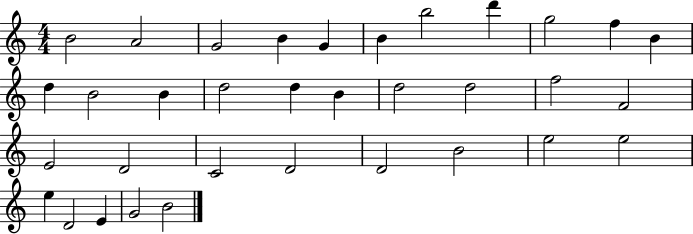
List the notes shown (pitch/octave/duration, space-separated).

B4/h A4/h G4/h B4/q G4/q B4/q B5/h D6/q G5/h F5/q B4/q D5/q B4/h B4/q D5/h D5/q B4/q D5/h D5/h F5/h F4/h E4/h D4/h C4/h D4/h D4/h B4/h E5/h E5/h E5/q D4/h E4/q G4/h B4/h